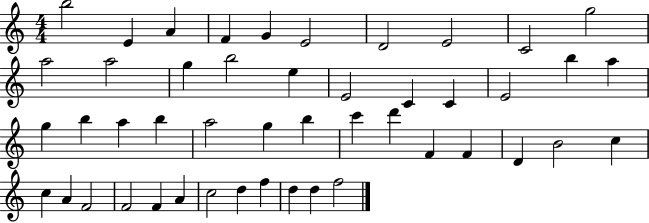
B5/h E4/q A4/q F4/q G4/q E4/h D4/h E4/h C4/h G5/h A5/h A5/h G5/q B5/h E5/q E4/h C4/q C4/q E4/h B5/q A5/q G5/q B5/q A5/q B5/q A5/h G5/q B5/q C6/q D6/q F4/q F4/q D4/q B4/h C5/q C5/q A4/q F4/h F4/h F4/q A4/q C5/h D5/q F5/q D5/q D5/q F5/h